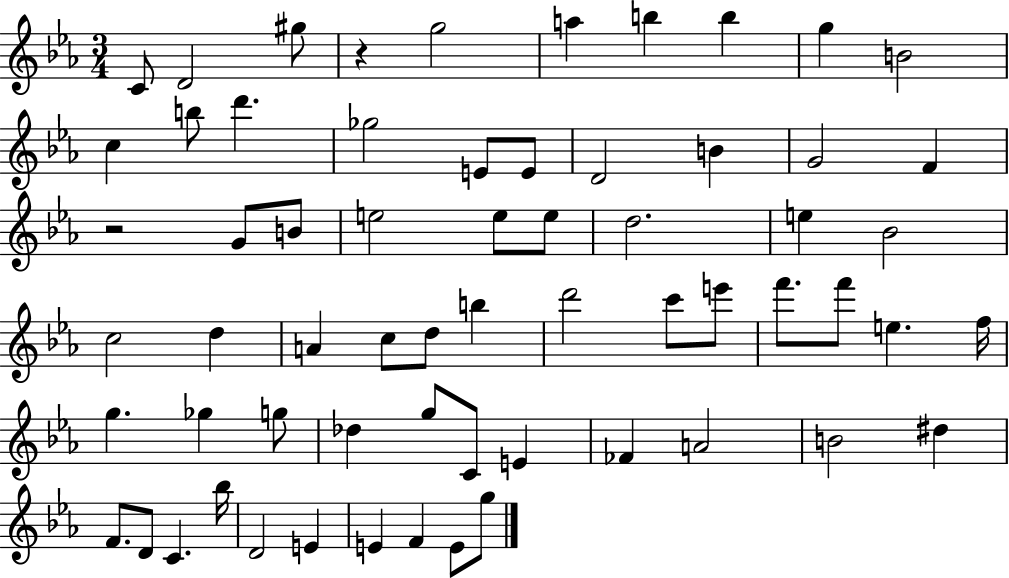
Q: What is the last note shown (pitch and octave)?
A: G5